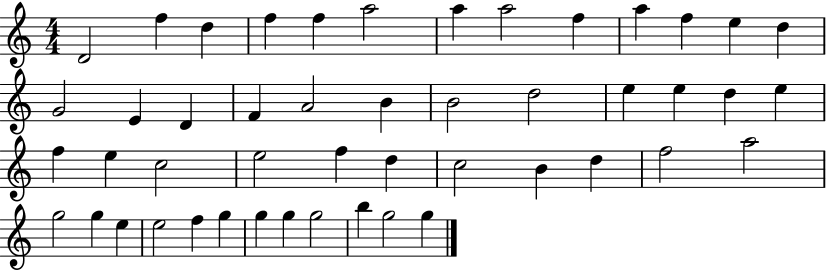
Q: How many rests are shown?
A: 0